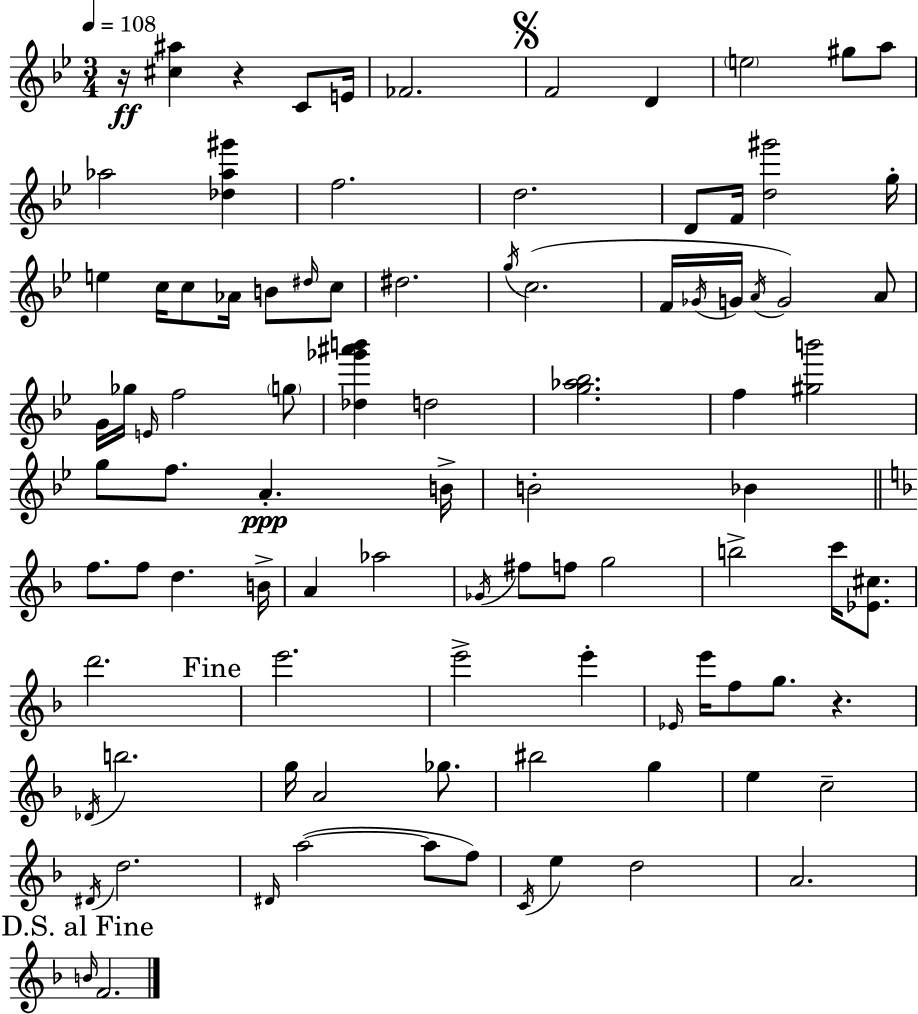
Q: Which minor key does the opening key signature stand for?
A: G minor